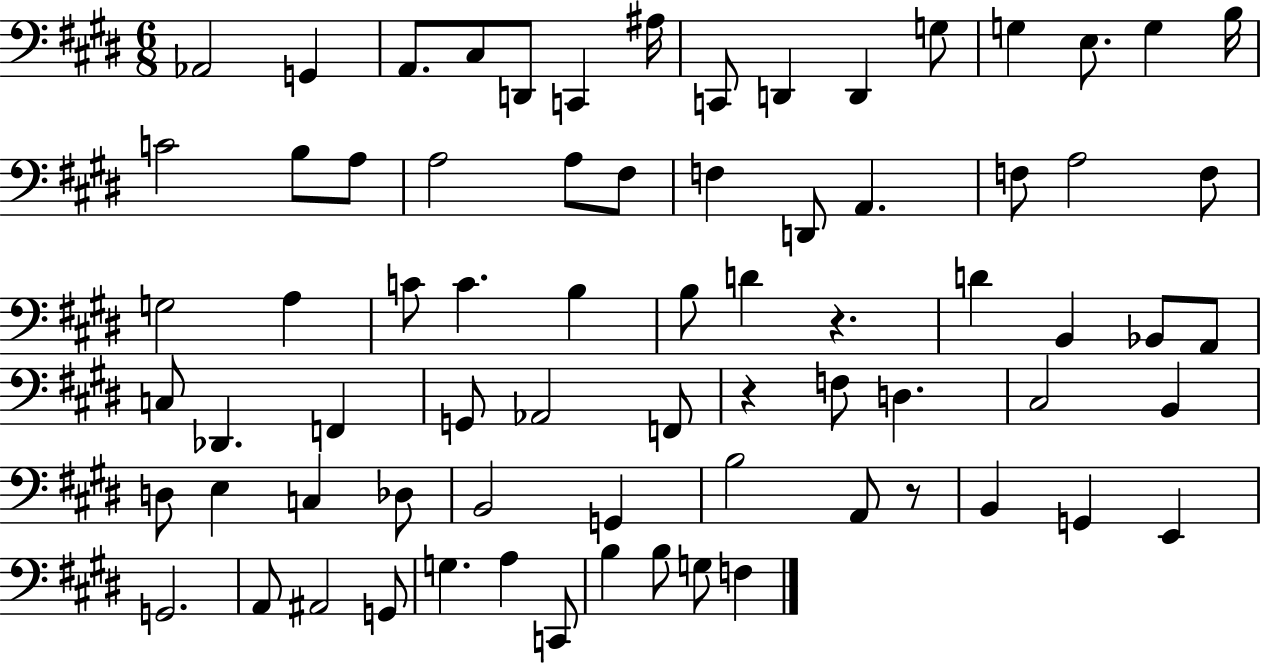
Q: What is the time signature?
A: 6/8